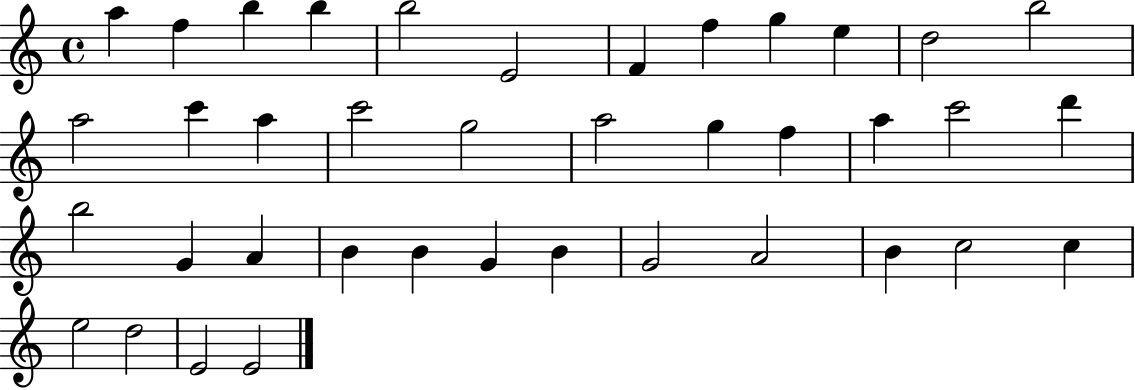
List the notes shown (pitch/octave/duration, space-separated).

A5/q F5/q B5/q B5/q B5/h E4/h F4/q F5/q G5/q E5/q D5/h B5/h A5/h C6/q A5/q C6/h G5/h A5/h G5/q F5/q A5/q C6/h D6/q B5/h G4/q A4/q B4/q B4/q G4/q B4/q G4/h A4/h B4/q C5/h C5/q E5/h D5/h E4/h E4/h